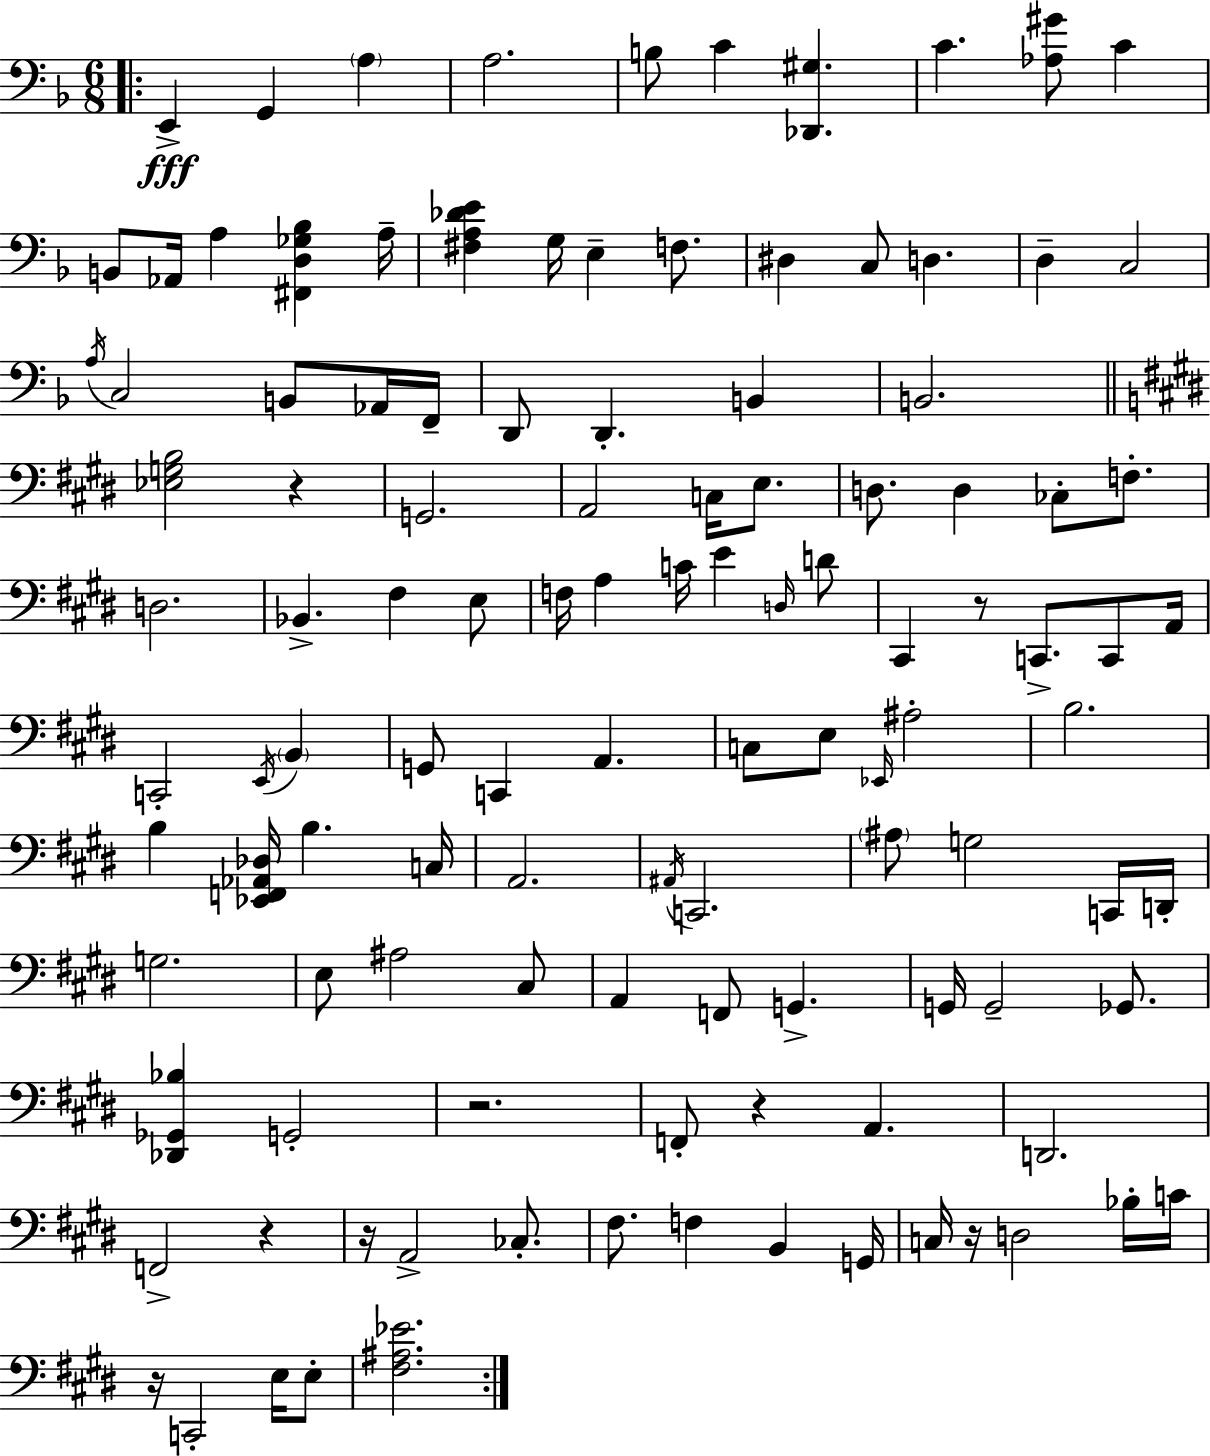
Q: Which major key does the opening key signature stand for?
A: F major